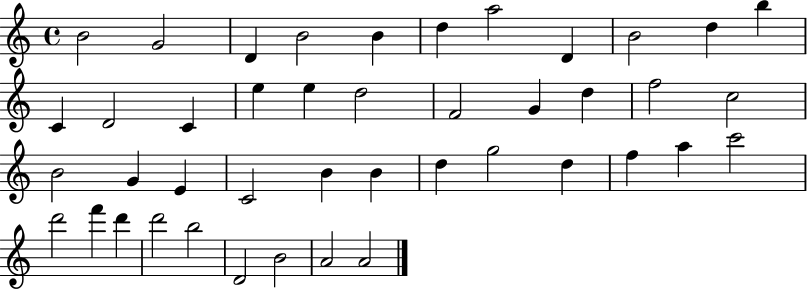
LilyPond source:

{
  \clef treble
  \time 4/4
  \defaultTimeSignature
  \key c \major
  b'2 g'2 | d'4 b'2 b'4 | d''4 a''2 d'4 | b'2 d''4 b''4 | \break c'4 d'2 c'4 | e''4 e''4 d''2 | f'2 g'4 d''4 | f''2 c''2 | \break b'2 g'4 e'4 | c'2 b'4 b'4 | d''4 g''2 d''4 | f''4 a''4 c'''2 | \break d'''2 f'''4 d'''4 | d'''2 b''2 | d'2 b'2 | a'2 a'2 | \break \bar "|."
}